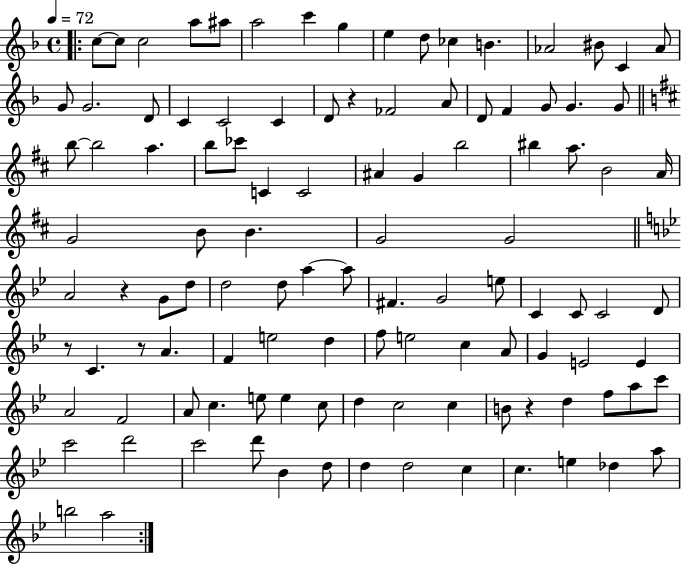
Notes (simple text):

C5/e C5/e C5/h A5/e A#5/e A5/h C6/q G5/q E5/q D5/e Cb5/q B4/q. Ab4/h B#4/e C4/q Ab4/e G4/e G4/h. D4/e C4/q C4/h C4/q D4/e R/q Fb4/h A4/e D4/e F4/q G4/e G4/q. G4/e B5/e B5/h A5/q. B5/e Cb6/e C4/q C4/h A#4/q G4/q B5/h B#5/q A5/e. B4/h A4/s G4/h B4/e B4/q. G4/h G4/h A4/h R/q G4/e D5/e D5/h D5/e A5/q A5/e F#4/q. G4/h E5/e C4/q C4/e C4/h D4/e R/e C4/q. R/e A4/q. F4/q E5/h D5/q F5/e E5/h C5/q A4/e G4/q E4/h E4/q A4/h F4/h A4/e C5/q. E5/e E5/q C5/e D5/q C5/h C5/q B4/e R/q D5/q F5/e A5/e C6/e C6/h D6/h C6/h D6/e Bb4/q D5/e D5/q D5/h C5/q C5/q. E5/q Db5/q A5/e B5/h A5/h